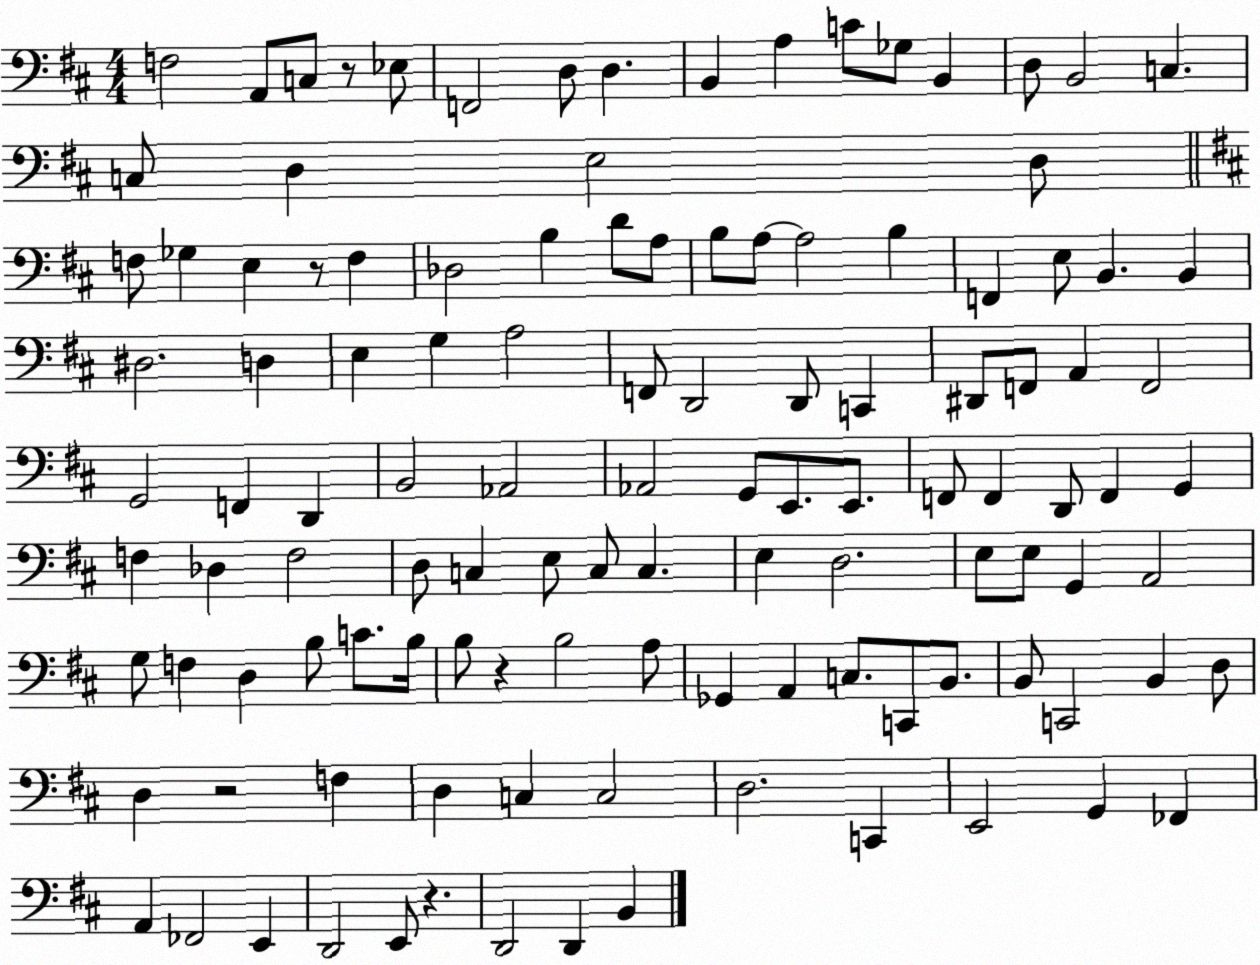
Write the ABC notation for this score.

X:1
T:
M:4/4
L:1/8
K:D clef=bass
=F,4 A,, =C, z _E, | =F,,4 D, D,3 | B,,2 A,2 =C _G, B,,2 | D, B,,4 =C,3 |
=C, D,2 E,4 D, ||
K:D clef=bass
=F, _G,2 E,2 z =F,2 | _D,4 B,2 =D A, | B, A,- A,4 B,2 | =F,,2 E, B,,3 B,,2 |
^D,6 =D,2 | E,2 G,2 A,4 | =F,, D,,4 D,, =C,,2 | ^D,, =F,, A,,2 =F,,4 |
G,,4 =F,,2 D,,2 | B,,4 _A,,4 | _A,,4 G,, E,,3/2 E,,3/2 | =F,, =F,,2 D,, =F,,2 G,,2 |
=F,2 _D,2 =F,4 | D, =C,2 E, =C, =C,3 | E,2 D,6 | E, E, G,,2 A,,4 |
G, =F,2 D,2 B, =C3/2 B,/2 | B, z2 B,4 A, | _G,,2 A,,2 =C,3/2 =C,, B,,3/2 | B,, =C,,4 B,,2 D, |
D,2 z4 =F,2 | D,2 =C,2 =C,4 | D,6 =C,,2 | E,,4 G,,2 _F,,2 |
A,,2 _F,,4 E,,2 | D,,4 E,, z3 | D,,4 D,,2 B,,2 |]